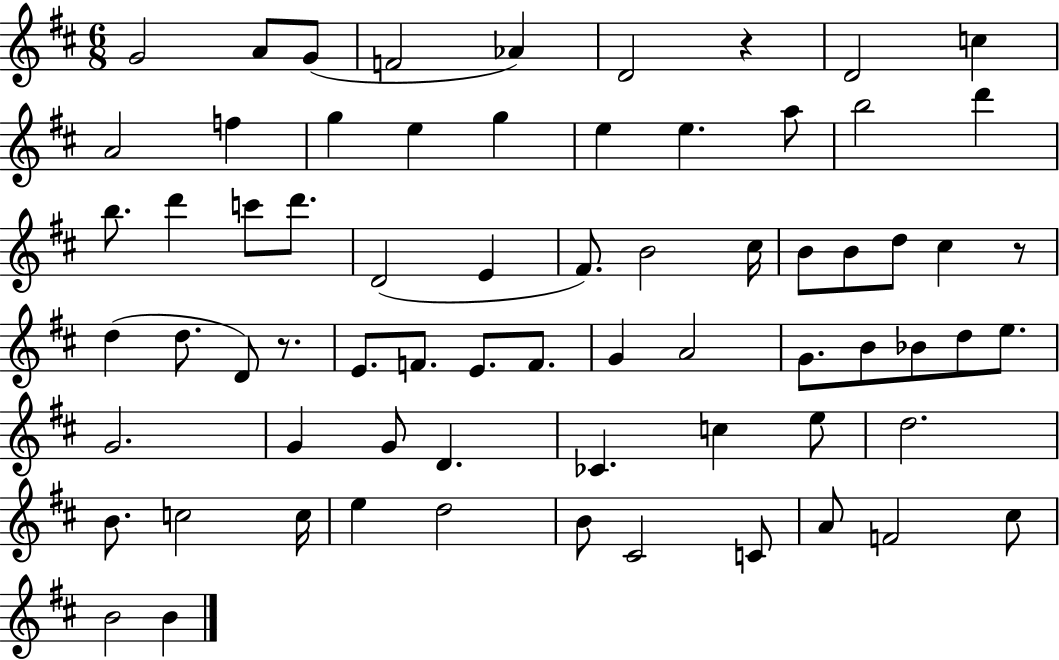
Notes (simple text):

G4/h A4/e G4/e F4/h Ab4/q D4/h R/q D4/h C5/q A4/h F5/q G5/q E5/q G5/q E5/q E5/q. A5/e B5/h D6/q B5/e. D6/q C6/e D6/e. D4/h E4/q F#4/e. B4/h C#5/s B4/e B4/e D5/e C#5/q R/e D5/q D5/e. D4/e R/e. E4/e. F4/e. E4/e. F4/e. G4/q A4/h G4/e. B4/e Bb4/e D5/e E5/e. G4/h. G4/q G4/e D4/q. Cb4/q. C5/q E5/e D5/h. B4/e. C5/h C5/s E5/q D5/h B4/e C#4/h C4/e A4/e F4/h C#5/e B4/h B4/q